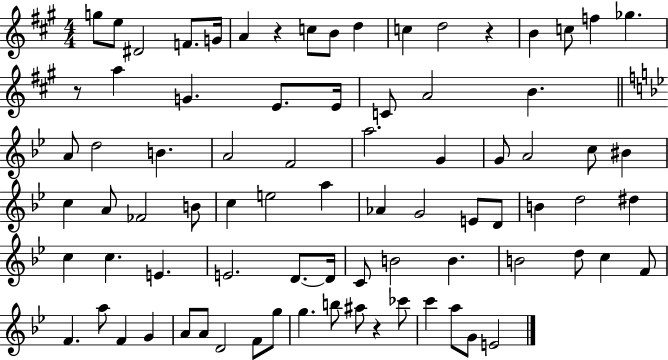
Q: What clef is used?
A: treble